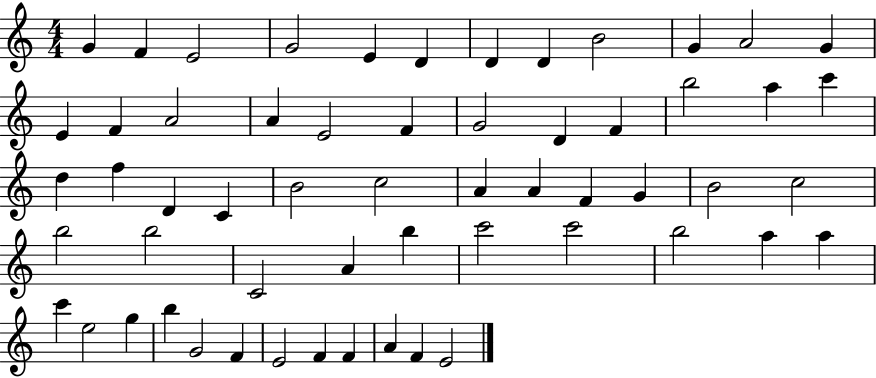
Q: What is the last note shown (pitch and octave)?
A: E4